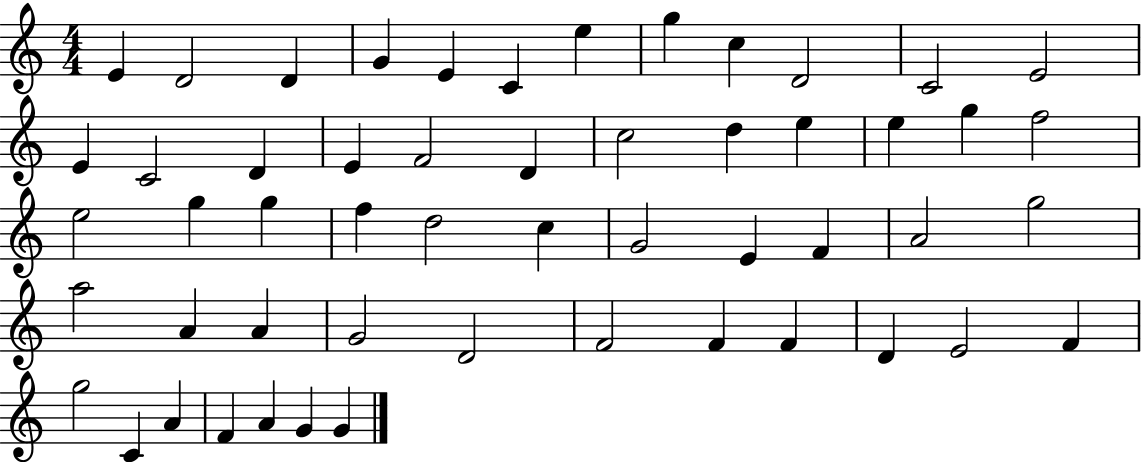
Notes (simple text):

E4/q D4/h D4/q G4/q E4/q C4/q E5/q G5/q C5/q D4/h C4/h E4/h E4/q C4/h D4/q E4/q F4/h D4/q C5/h D5/q E5/q E5/q G5/q F5/h E5/h G5/q G5/q F5/q D5/h C5/q G4/h E4/q F4/q A4/h G5/h A5/h A4/q A4/q G4/h D4/h F4/h F4/q F4/q D4/q E4/h F4/q G5/h C4/q A4/q F4/q A4/q G4/q G4/q